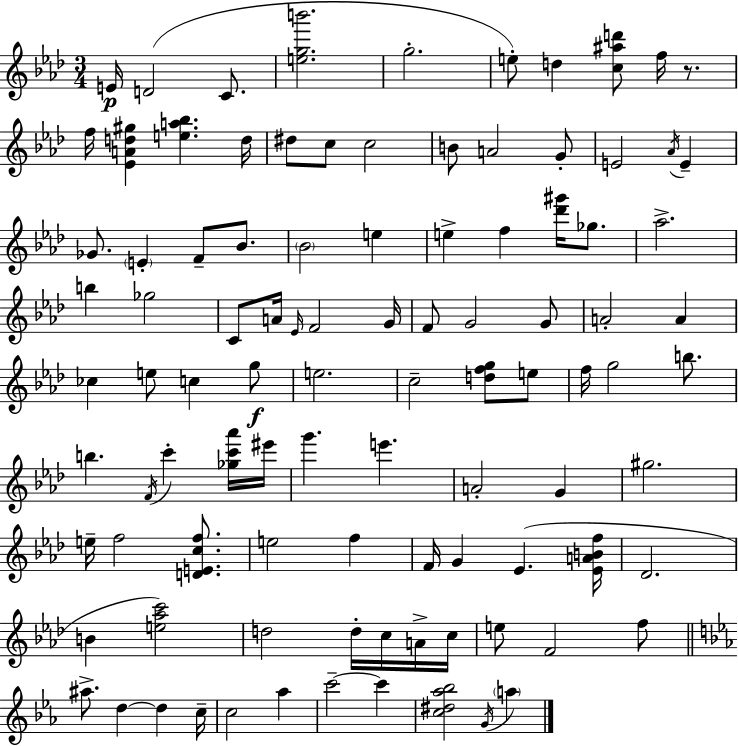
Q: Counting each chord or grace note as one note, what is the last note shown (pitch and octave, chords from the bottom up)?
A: A5